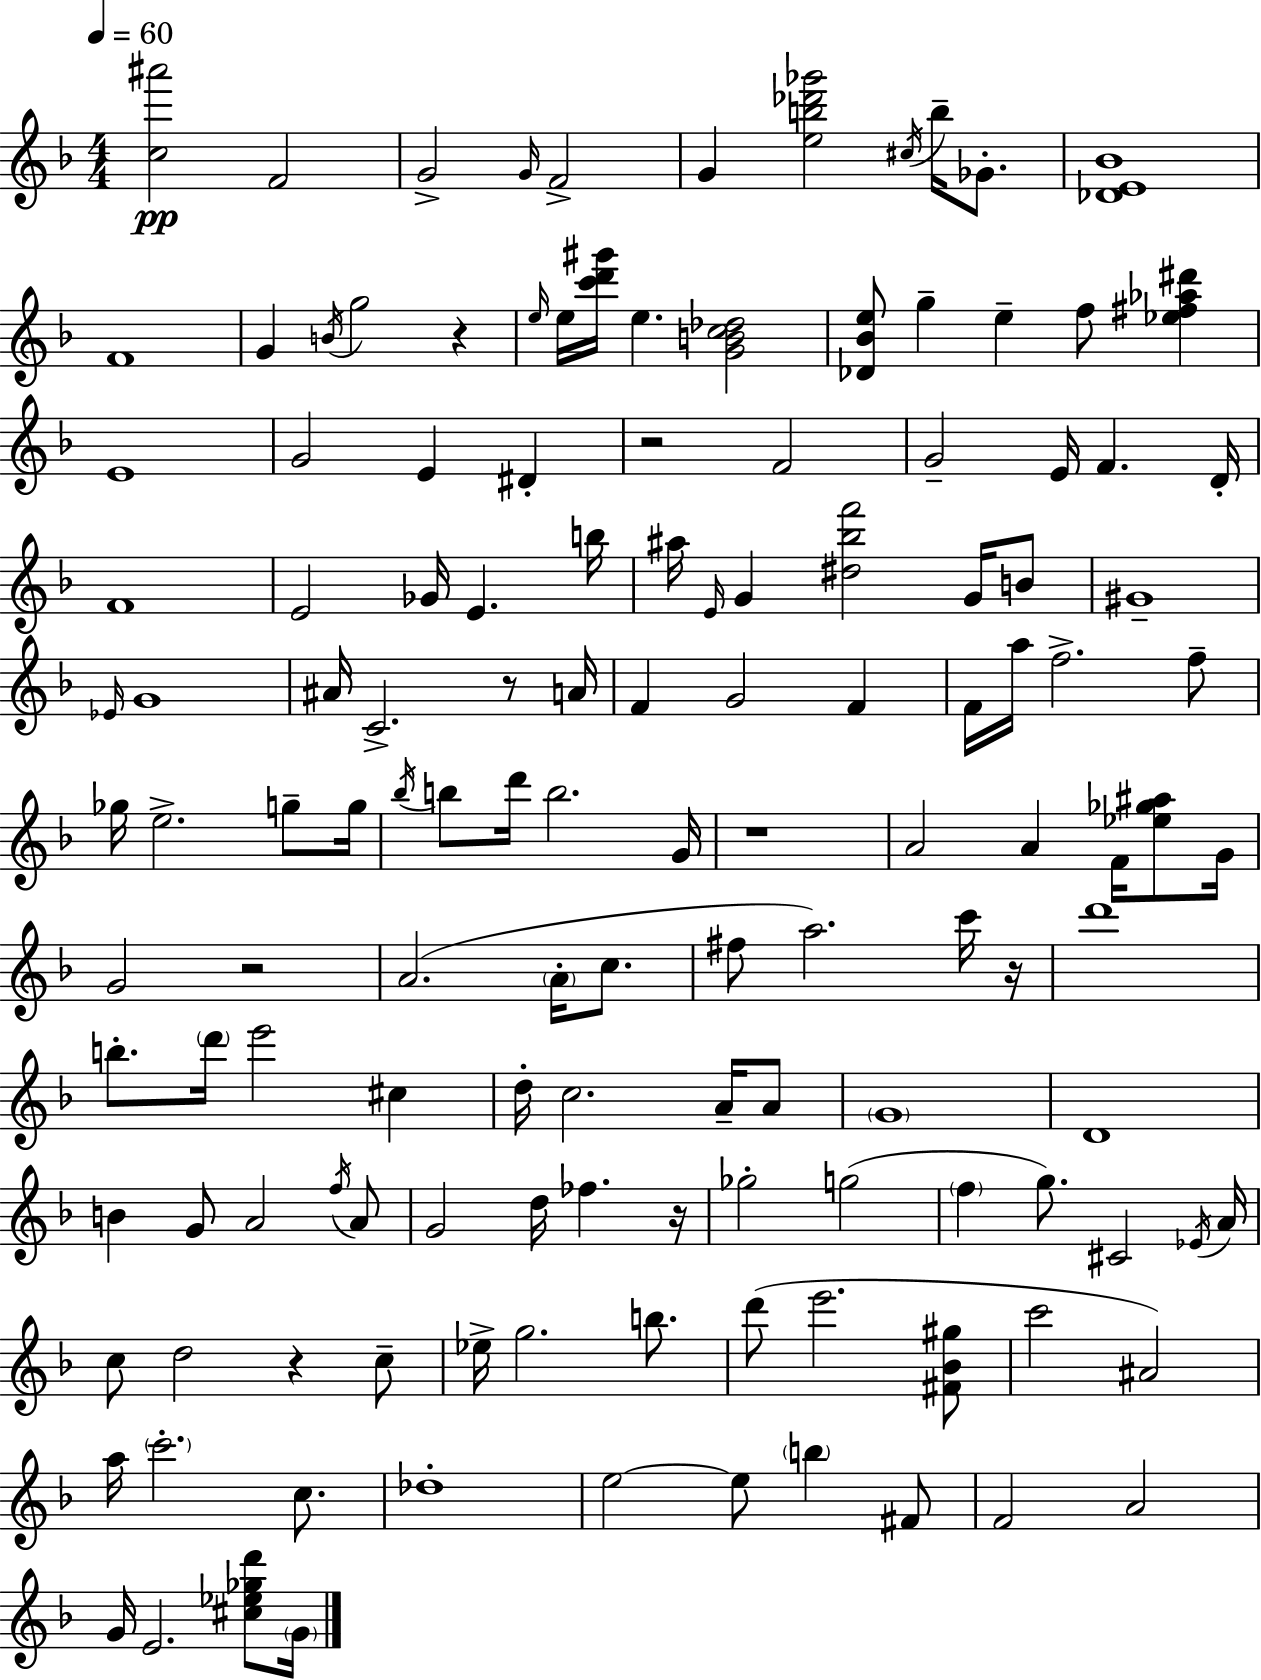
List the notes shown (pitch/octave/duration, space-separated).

[C5,A#6]/h F4/h G4/h {G4/s} F4/h G4/q [E5,B5,Db6,Gb6]/h {C#5/s} B5/s Gb4/e. [Db4,E4,Bb4]/w F4/w G4/q {B4/s} G5/h R/q {E5/s} E5/s [C6,D6,G#6]/s E5/q. [G4,B4,C5,Db5]/h [Db4,Bb4,E5]/e G5/q E5/q F5/e [Eb5,F#5,Ab5,D#6]/q E4/w G4/h E4/q D#4/q R/h F4/h G4/h E4/s F4/q. D4/s F4/w E4/h Gb4/s E4/q. B5/s A#5/s {E4/s} G4/q [D#5,Bb5,F6]/h G4/s B4/e G#4/w {Eb4/s} G4/w A#4/s C4/h. R/e A4/s F4/q G4/h F4/q F4/s A5/s F5/h. F5/e Gb5/s E5/h. G5/e G5/s {Bb5/s} B5/e D6/s B5/h. G4/s R/w A4/h A4/q F4/s [Eb5,Gb5,A#5]/e G4/s G4/h R/h A4/h. A4/s C5/e. F#5/e A5/h. C6/s R/s D6/w B5/e. D6/s E6/h C#5/q D5/s C5/h. A4/s A4/e G4/w D4/w B4/q G4/e A4/h {F5/s} A4/e G4/h D5/s Fb5/q. R/s Gb5/h G5/h F5/q G5/e. C#4/h {Eb4/s} A4/s C5/e D5/h R/q C5/e Eb5/s G5/h. B5/e. D6/e E6/h. [F#4,Bb4,G#5]/e C6/h A#4/h A5/s C6/h. C5/e. Db5/w E5/h E5/e B5/q F#4/e F4/h A4/h G4/s E4/h. [C#5,Eb5,Gb5,D6]/e G4/s